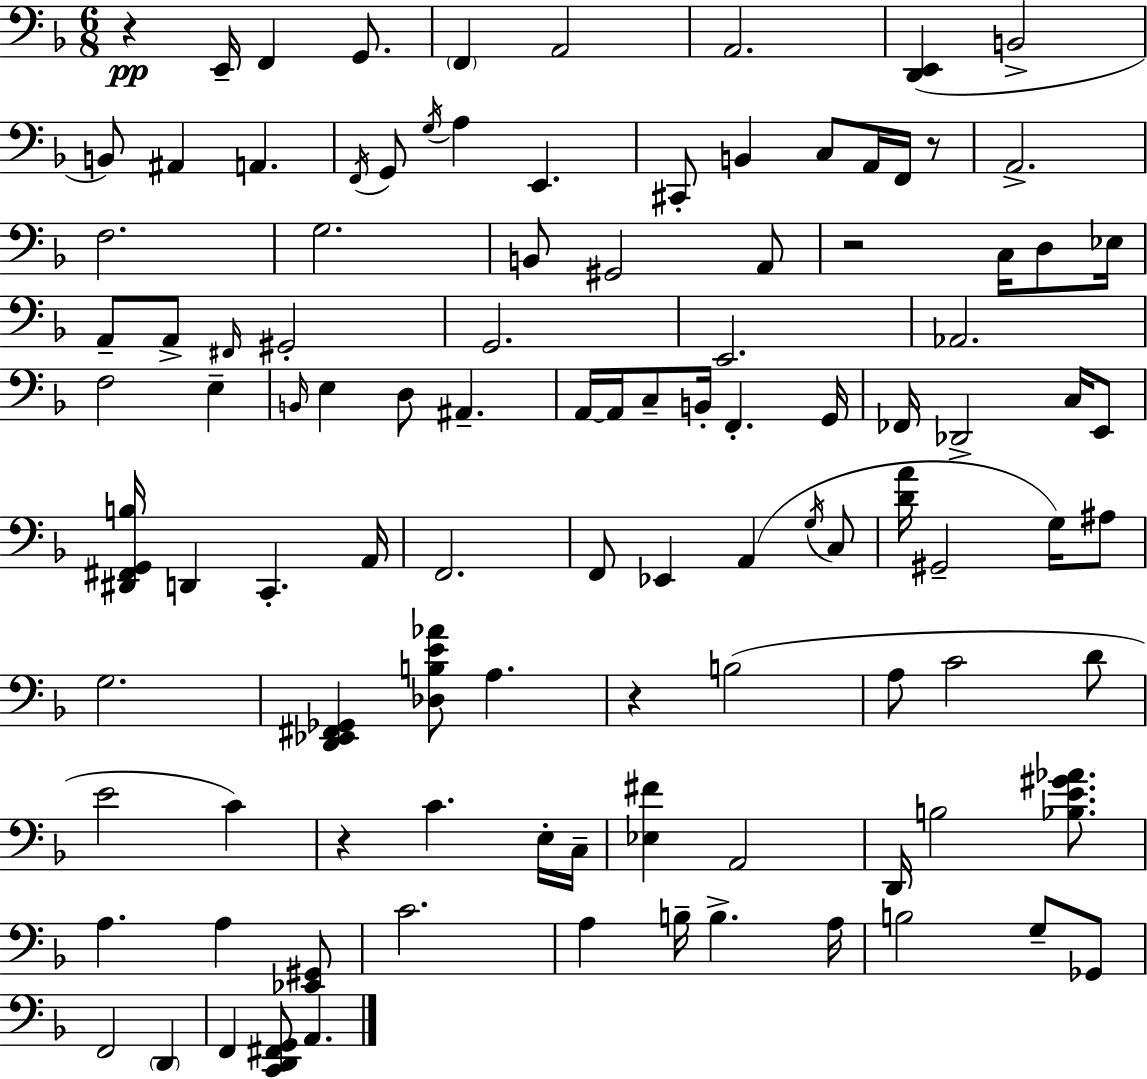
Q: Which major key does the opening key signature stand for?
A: F major